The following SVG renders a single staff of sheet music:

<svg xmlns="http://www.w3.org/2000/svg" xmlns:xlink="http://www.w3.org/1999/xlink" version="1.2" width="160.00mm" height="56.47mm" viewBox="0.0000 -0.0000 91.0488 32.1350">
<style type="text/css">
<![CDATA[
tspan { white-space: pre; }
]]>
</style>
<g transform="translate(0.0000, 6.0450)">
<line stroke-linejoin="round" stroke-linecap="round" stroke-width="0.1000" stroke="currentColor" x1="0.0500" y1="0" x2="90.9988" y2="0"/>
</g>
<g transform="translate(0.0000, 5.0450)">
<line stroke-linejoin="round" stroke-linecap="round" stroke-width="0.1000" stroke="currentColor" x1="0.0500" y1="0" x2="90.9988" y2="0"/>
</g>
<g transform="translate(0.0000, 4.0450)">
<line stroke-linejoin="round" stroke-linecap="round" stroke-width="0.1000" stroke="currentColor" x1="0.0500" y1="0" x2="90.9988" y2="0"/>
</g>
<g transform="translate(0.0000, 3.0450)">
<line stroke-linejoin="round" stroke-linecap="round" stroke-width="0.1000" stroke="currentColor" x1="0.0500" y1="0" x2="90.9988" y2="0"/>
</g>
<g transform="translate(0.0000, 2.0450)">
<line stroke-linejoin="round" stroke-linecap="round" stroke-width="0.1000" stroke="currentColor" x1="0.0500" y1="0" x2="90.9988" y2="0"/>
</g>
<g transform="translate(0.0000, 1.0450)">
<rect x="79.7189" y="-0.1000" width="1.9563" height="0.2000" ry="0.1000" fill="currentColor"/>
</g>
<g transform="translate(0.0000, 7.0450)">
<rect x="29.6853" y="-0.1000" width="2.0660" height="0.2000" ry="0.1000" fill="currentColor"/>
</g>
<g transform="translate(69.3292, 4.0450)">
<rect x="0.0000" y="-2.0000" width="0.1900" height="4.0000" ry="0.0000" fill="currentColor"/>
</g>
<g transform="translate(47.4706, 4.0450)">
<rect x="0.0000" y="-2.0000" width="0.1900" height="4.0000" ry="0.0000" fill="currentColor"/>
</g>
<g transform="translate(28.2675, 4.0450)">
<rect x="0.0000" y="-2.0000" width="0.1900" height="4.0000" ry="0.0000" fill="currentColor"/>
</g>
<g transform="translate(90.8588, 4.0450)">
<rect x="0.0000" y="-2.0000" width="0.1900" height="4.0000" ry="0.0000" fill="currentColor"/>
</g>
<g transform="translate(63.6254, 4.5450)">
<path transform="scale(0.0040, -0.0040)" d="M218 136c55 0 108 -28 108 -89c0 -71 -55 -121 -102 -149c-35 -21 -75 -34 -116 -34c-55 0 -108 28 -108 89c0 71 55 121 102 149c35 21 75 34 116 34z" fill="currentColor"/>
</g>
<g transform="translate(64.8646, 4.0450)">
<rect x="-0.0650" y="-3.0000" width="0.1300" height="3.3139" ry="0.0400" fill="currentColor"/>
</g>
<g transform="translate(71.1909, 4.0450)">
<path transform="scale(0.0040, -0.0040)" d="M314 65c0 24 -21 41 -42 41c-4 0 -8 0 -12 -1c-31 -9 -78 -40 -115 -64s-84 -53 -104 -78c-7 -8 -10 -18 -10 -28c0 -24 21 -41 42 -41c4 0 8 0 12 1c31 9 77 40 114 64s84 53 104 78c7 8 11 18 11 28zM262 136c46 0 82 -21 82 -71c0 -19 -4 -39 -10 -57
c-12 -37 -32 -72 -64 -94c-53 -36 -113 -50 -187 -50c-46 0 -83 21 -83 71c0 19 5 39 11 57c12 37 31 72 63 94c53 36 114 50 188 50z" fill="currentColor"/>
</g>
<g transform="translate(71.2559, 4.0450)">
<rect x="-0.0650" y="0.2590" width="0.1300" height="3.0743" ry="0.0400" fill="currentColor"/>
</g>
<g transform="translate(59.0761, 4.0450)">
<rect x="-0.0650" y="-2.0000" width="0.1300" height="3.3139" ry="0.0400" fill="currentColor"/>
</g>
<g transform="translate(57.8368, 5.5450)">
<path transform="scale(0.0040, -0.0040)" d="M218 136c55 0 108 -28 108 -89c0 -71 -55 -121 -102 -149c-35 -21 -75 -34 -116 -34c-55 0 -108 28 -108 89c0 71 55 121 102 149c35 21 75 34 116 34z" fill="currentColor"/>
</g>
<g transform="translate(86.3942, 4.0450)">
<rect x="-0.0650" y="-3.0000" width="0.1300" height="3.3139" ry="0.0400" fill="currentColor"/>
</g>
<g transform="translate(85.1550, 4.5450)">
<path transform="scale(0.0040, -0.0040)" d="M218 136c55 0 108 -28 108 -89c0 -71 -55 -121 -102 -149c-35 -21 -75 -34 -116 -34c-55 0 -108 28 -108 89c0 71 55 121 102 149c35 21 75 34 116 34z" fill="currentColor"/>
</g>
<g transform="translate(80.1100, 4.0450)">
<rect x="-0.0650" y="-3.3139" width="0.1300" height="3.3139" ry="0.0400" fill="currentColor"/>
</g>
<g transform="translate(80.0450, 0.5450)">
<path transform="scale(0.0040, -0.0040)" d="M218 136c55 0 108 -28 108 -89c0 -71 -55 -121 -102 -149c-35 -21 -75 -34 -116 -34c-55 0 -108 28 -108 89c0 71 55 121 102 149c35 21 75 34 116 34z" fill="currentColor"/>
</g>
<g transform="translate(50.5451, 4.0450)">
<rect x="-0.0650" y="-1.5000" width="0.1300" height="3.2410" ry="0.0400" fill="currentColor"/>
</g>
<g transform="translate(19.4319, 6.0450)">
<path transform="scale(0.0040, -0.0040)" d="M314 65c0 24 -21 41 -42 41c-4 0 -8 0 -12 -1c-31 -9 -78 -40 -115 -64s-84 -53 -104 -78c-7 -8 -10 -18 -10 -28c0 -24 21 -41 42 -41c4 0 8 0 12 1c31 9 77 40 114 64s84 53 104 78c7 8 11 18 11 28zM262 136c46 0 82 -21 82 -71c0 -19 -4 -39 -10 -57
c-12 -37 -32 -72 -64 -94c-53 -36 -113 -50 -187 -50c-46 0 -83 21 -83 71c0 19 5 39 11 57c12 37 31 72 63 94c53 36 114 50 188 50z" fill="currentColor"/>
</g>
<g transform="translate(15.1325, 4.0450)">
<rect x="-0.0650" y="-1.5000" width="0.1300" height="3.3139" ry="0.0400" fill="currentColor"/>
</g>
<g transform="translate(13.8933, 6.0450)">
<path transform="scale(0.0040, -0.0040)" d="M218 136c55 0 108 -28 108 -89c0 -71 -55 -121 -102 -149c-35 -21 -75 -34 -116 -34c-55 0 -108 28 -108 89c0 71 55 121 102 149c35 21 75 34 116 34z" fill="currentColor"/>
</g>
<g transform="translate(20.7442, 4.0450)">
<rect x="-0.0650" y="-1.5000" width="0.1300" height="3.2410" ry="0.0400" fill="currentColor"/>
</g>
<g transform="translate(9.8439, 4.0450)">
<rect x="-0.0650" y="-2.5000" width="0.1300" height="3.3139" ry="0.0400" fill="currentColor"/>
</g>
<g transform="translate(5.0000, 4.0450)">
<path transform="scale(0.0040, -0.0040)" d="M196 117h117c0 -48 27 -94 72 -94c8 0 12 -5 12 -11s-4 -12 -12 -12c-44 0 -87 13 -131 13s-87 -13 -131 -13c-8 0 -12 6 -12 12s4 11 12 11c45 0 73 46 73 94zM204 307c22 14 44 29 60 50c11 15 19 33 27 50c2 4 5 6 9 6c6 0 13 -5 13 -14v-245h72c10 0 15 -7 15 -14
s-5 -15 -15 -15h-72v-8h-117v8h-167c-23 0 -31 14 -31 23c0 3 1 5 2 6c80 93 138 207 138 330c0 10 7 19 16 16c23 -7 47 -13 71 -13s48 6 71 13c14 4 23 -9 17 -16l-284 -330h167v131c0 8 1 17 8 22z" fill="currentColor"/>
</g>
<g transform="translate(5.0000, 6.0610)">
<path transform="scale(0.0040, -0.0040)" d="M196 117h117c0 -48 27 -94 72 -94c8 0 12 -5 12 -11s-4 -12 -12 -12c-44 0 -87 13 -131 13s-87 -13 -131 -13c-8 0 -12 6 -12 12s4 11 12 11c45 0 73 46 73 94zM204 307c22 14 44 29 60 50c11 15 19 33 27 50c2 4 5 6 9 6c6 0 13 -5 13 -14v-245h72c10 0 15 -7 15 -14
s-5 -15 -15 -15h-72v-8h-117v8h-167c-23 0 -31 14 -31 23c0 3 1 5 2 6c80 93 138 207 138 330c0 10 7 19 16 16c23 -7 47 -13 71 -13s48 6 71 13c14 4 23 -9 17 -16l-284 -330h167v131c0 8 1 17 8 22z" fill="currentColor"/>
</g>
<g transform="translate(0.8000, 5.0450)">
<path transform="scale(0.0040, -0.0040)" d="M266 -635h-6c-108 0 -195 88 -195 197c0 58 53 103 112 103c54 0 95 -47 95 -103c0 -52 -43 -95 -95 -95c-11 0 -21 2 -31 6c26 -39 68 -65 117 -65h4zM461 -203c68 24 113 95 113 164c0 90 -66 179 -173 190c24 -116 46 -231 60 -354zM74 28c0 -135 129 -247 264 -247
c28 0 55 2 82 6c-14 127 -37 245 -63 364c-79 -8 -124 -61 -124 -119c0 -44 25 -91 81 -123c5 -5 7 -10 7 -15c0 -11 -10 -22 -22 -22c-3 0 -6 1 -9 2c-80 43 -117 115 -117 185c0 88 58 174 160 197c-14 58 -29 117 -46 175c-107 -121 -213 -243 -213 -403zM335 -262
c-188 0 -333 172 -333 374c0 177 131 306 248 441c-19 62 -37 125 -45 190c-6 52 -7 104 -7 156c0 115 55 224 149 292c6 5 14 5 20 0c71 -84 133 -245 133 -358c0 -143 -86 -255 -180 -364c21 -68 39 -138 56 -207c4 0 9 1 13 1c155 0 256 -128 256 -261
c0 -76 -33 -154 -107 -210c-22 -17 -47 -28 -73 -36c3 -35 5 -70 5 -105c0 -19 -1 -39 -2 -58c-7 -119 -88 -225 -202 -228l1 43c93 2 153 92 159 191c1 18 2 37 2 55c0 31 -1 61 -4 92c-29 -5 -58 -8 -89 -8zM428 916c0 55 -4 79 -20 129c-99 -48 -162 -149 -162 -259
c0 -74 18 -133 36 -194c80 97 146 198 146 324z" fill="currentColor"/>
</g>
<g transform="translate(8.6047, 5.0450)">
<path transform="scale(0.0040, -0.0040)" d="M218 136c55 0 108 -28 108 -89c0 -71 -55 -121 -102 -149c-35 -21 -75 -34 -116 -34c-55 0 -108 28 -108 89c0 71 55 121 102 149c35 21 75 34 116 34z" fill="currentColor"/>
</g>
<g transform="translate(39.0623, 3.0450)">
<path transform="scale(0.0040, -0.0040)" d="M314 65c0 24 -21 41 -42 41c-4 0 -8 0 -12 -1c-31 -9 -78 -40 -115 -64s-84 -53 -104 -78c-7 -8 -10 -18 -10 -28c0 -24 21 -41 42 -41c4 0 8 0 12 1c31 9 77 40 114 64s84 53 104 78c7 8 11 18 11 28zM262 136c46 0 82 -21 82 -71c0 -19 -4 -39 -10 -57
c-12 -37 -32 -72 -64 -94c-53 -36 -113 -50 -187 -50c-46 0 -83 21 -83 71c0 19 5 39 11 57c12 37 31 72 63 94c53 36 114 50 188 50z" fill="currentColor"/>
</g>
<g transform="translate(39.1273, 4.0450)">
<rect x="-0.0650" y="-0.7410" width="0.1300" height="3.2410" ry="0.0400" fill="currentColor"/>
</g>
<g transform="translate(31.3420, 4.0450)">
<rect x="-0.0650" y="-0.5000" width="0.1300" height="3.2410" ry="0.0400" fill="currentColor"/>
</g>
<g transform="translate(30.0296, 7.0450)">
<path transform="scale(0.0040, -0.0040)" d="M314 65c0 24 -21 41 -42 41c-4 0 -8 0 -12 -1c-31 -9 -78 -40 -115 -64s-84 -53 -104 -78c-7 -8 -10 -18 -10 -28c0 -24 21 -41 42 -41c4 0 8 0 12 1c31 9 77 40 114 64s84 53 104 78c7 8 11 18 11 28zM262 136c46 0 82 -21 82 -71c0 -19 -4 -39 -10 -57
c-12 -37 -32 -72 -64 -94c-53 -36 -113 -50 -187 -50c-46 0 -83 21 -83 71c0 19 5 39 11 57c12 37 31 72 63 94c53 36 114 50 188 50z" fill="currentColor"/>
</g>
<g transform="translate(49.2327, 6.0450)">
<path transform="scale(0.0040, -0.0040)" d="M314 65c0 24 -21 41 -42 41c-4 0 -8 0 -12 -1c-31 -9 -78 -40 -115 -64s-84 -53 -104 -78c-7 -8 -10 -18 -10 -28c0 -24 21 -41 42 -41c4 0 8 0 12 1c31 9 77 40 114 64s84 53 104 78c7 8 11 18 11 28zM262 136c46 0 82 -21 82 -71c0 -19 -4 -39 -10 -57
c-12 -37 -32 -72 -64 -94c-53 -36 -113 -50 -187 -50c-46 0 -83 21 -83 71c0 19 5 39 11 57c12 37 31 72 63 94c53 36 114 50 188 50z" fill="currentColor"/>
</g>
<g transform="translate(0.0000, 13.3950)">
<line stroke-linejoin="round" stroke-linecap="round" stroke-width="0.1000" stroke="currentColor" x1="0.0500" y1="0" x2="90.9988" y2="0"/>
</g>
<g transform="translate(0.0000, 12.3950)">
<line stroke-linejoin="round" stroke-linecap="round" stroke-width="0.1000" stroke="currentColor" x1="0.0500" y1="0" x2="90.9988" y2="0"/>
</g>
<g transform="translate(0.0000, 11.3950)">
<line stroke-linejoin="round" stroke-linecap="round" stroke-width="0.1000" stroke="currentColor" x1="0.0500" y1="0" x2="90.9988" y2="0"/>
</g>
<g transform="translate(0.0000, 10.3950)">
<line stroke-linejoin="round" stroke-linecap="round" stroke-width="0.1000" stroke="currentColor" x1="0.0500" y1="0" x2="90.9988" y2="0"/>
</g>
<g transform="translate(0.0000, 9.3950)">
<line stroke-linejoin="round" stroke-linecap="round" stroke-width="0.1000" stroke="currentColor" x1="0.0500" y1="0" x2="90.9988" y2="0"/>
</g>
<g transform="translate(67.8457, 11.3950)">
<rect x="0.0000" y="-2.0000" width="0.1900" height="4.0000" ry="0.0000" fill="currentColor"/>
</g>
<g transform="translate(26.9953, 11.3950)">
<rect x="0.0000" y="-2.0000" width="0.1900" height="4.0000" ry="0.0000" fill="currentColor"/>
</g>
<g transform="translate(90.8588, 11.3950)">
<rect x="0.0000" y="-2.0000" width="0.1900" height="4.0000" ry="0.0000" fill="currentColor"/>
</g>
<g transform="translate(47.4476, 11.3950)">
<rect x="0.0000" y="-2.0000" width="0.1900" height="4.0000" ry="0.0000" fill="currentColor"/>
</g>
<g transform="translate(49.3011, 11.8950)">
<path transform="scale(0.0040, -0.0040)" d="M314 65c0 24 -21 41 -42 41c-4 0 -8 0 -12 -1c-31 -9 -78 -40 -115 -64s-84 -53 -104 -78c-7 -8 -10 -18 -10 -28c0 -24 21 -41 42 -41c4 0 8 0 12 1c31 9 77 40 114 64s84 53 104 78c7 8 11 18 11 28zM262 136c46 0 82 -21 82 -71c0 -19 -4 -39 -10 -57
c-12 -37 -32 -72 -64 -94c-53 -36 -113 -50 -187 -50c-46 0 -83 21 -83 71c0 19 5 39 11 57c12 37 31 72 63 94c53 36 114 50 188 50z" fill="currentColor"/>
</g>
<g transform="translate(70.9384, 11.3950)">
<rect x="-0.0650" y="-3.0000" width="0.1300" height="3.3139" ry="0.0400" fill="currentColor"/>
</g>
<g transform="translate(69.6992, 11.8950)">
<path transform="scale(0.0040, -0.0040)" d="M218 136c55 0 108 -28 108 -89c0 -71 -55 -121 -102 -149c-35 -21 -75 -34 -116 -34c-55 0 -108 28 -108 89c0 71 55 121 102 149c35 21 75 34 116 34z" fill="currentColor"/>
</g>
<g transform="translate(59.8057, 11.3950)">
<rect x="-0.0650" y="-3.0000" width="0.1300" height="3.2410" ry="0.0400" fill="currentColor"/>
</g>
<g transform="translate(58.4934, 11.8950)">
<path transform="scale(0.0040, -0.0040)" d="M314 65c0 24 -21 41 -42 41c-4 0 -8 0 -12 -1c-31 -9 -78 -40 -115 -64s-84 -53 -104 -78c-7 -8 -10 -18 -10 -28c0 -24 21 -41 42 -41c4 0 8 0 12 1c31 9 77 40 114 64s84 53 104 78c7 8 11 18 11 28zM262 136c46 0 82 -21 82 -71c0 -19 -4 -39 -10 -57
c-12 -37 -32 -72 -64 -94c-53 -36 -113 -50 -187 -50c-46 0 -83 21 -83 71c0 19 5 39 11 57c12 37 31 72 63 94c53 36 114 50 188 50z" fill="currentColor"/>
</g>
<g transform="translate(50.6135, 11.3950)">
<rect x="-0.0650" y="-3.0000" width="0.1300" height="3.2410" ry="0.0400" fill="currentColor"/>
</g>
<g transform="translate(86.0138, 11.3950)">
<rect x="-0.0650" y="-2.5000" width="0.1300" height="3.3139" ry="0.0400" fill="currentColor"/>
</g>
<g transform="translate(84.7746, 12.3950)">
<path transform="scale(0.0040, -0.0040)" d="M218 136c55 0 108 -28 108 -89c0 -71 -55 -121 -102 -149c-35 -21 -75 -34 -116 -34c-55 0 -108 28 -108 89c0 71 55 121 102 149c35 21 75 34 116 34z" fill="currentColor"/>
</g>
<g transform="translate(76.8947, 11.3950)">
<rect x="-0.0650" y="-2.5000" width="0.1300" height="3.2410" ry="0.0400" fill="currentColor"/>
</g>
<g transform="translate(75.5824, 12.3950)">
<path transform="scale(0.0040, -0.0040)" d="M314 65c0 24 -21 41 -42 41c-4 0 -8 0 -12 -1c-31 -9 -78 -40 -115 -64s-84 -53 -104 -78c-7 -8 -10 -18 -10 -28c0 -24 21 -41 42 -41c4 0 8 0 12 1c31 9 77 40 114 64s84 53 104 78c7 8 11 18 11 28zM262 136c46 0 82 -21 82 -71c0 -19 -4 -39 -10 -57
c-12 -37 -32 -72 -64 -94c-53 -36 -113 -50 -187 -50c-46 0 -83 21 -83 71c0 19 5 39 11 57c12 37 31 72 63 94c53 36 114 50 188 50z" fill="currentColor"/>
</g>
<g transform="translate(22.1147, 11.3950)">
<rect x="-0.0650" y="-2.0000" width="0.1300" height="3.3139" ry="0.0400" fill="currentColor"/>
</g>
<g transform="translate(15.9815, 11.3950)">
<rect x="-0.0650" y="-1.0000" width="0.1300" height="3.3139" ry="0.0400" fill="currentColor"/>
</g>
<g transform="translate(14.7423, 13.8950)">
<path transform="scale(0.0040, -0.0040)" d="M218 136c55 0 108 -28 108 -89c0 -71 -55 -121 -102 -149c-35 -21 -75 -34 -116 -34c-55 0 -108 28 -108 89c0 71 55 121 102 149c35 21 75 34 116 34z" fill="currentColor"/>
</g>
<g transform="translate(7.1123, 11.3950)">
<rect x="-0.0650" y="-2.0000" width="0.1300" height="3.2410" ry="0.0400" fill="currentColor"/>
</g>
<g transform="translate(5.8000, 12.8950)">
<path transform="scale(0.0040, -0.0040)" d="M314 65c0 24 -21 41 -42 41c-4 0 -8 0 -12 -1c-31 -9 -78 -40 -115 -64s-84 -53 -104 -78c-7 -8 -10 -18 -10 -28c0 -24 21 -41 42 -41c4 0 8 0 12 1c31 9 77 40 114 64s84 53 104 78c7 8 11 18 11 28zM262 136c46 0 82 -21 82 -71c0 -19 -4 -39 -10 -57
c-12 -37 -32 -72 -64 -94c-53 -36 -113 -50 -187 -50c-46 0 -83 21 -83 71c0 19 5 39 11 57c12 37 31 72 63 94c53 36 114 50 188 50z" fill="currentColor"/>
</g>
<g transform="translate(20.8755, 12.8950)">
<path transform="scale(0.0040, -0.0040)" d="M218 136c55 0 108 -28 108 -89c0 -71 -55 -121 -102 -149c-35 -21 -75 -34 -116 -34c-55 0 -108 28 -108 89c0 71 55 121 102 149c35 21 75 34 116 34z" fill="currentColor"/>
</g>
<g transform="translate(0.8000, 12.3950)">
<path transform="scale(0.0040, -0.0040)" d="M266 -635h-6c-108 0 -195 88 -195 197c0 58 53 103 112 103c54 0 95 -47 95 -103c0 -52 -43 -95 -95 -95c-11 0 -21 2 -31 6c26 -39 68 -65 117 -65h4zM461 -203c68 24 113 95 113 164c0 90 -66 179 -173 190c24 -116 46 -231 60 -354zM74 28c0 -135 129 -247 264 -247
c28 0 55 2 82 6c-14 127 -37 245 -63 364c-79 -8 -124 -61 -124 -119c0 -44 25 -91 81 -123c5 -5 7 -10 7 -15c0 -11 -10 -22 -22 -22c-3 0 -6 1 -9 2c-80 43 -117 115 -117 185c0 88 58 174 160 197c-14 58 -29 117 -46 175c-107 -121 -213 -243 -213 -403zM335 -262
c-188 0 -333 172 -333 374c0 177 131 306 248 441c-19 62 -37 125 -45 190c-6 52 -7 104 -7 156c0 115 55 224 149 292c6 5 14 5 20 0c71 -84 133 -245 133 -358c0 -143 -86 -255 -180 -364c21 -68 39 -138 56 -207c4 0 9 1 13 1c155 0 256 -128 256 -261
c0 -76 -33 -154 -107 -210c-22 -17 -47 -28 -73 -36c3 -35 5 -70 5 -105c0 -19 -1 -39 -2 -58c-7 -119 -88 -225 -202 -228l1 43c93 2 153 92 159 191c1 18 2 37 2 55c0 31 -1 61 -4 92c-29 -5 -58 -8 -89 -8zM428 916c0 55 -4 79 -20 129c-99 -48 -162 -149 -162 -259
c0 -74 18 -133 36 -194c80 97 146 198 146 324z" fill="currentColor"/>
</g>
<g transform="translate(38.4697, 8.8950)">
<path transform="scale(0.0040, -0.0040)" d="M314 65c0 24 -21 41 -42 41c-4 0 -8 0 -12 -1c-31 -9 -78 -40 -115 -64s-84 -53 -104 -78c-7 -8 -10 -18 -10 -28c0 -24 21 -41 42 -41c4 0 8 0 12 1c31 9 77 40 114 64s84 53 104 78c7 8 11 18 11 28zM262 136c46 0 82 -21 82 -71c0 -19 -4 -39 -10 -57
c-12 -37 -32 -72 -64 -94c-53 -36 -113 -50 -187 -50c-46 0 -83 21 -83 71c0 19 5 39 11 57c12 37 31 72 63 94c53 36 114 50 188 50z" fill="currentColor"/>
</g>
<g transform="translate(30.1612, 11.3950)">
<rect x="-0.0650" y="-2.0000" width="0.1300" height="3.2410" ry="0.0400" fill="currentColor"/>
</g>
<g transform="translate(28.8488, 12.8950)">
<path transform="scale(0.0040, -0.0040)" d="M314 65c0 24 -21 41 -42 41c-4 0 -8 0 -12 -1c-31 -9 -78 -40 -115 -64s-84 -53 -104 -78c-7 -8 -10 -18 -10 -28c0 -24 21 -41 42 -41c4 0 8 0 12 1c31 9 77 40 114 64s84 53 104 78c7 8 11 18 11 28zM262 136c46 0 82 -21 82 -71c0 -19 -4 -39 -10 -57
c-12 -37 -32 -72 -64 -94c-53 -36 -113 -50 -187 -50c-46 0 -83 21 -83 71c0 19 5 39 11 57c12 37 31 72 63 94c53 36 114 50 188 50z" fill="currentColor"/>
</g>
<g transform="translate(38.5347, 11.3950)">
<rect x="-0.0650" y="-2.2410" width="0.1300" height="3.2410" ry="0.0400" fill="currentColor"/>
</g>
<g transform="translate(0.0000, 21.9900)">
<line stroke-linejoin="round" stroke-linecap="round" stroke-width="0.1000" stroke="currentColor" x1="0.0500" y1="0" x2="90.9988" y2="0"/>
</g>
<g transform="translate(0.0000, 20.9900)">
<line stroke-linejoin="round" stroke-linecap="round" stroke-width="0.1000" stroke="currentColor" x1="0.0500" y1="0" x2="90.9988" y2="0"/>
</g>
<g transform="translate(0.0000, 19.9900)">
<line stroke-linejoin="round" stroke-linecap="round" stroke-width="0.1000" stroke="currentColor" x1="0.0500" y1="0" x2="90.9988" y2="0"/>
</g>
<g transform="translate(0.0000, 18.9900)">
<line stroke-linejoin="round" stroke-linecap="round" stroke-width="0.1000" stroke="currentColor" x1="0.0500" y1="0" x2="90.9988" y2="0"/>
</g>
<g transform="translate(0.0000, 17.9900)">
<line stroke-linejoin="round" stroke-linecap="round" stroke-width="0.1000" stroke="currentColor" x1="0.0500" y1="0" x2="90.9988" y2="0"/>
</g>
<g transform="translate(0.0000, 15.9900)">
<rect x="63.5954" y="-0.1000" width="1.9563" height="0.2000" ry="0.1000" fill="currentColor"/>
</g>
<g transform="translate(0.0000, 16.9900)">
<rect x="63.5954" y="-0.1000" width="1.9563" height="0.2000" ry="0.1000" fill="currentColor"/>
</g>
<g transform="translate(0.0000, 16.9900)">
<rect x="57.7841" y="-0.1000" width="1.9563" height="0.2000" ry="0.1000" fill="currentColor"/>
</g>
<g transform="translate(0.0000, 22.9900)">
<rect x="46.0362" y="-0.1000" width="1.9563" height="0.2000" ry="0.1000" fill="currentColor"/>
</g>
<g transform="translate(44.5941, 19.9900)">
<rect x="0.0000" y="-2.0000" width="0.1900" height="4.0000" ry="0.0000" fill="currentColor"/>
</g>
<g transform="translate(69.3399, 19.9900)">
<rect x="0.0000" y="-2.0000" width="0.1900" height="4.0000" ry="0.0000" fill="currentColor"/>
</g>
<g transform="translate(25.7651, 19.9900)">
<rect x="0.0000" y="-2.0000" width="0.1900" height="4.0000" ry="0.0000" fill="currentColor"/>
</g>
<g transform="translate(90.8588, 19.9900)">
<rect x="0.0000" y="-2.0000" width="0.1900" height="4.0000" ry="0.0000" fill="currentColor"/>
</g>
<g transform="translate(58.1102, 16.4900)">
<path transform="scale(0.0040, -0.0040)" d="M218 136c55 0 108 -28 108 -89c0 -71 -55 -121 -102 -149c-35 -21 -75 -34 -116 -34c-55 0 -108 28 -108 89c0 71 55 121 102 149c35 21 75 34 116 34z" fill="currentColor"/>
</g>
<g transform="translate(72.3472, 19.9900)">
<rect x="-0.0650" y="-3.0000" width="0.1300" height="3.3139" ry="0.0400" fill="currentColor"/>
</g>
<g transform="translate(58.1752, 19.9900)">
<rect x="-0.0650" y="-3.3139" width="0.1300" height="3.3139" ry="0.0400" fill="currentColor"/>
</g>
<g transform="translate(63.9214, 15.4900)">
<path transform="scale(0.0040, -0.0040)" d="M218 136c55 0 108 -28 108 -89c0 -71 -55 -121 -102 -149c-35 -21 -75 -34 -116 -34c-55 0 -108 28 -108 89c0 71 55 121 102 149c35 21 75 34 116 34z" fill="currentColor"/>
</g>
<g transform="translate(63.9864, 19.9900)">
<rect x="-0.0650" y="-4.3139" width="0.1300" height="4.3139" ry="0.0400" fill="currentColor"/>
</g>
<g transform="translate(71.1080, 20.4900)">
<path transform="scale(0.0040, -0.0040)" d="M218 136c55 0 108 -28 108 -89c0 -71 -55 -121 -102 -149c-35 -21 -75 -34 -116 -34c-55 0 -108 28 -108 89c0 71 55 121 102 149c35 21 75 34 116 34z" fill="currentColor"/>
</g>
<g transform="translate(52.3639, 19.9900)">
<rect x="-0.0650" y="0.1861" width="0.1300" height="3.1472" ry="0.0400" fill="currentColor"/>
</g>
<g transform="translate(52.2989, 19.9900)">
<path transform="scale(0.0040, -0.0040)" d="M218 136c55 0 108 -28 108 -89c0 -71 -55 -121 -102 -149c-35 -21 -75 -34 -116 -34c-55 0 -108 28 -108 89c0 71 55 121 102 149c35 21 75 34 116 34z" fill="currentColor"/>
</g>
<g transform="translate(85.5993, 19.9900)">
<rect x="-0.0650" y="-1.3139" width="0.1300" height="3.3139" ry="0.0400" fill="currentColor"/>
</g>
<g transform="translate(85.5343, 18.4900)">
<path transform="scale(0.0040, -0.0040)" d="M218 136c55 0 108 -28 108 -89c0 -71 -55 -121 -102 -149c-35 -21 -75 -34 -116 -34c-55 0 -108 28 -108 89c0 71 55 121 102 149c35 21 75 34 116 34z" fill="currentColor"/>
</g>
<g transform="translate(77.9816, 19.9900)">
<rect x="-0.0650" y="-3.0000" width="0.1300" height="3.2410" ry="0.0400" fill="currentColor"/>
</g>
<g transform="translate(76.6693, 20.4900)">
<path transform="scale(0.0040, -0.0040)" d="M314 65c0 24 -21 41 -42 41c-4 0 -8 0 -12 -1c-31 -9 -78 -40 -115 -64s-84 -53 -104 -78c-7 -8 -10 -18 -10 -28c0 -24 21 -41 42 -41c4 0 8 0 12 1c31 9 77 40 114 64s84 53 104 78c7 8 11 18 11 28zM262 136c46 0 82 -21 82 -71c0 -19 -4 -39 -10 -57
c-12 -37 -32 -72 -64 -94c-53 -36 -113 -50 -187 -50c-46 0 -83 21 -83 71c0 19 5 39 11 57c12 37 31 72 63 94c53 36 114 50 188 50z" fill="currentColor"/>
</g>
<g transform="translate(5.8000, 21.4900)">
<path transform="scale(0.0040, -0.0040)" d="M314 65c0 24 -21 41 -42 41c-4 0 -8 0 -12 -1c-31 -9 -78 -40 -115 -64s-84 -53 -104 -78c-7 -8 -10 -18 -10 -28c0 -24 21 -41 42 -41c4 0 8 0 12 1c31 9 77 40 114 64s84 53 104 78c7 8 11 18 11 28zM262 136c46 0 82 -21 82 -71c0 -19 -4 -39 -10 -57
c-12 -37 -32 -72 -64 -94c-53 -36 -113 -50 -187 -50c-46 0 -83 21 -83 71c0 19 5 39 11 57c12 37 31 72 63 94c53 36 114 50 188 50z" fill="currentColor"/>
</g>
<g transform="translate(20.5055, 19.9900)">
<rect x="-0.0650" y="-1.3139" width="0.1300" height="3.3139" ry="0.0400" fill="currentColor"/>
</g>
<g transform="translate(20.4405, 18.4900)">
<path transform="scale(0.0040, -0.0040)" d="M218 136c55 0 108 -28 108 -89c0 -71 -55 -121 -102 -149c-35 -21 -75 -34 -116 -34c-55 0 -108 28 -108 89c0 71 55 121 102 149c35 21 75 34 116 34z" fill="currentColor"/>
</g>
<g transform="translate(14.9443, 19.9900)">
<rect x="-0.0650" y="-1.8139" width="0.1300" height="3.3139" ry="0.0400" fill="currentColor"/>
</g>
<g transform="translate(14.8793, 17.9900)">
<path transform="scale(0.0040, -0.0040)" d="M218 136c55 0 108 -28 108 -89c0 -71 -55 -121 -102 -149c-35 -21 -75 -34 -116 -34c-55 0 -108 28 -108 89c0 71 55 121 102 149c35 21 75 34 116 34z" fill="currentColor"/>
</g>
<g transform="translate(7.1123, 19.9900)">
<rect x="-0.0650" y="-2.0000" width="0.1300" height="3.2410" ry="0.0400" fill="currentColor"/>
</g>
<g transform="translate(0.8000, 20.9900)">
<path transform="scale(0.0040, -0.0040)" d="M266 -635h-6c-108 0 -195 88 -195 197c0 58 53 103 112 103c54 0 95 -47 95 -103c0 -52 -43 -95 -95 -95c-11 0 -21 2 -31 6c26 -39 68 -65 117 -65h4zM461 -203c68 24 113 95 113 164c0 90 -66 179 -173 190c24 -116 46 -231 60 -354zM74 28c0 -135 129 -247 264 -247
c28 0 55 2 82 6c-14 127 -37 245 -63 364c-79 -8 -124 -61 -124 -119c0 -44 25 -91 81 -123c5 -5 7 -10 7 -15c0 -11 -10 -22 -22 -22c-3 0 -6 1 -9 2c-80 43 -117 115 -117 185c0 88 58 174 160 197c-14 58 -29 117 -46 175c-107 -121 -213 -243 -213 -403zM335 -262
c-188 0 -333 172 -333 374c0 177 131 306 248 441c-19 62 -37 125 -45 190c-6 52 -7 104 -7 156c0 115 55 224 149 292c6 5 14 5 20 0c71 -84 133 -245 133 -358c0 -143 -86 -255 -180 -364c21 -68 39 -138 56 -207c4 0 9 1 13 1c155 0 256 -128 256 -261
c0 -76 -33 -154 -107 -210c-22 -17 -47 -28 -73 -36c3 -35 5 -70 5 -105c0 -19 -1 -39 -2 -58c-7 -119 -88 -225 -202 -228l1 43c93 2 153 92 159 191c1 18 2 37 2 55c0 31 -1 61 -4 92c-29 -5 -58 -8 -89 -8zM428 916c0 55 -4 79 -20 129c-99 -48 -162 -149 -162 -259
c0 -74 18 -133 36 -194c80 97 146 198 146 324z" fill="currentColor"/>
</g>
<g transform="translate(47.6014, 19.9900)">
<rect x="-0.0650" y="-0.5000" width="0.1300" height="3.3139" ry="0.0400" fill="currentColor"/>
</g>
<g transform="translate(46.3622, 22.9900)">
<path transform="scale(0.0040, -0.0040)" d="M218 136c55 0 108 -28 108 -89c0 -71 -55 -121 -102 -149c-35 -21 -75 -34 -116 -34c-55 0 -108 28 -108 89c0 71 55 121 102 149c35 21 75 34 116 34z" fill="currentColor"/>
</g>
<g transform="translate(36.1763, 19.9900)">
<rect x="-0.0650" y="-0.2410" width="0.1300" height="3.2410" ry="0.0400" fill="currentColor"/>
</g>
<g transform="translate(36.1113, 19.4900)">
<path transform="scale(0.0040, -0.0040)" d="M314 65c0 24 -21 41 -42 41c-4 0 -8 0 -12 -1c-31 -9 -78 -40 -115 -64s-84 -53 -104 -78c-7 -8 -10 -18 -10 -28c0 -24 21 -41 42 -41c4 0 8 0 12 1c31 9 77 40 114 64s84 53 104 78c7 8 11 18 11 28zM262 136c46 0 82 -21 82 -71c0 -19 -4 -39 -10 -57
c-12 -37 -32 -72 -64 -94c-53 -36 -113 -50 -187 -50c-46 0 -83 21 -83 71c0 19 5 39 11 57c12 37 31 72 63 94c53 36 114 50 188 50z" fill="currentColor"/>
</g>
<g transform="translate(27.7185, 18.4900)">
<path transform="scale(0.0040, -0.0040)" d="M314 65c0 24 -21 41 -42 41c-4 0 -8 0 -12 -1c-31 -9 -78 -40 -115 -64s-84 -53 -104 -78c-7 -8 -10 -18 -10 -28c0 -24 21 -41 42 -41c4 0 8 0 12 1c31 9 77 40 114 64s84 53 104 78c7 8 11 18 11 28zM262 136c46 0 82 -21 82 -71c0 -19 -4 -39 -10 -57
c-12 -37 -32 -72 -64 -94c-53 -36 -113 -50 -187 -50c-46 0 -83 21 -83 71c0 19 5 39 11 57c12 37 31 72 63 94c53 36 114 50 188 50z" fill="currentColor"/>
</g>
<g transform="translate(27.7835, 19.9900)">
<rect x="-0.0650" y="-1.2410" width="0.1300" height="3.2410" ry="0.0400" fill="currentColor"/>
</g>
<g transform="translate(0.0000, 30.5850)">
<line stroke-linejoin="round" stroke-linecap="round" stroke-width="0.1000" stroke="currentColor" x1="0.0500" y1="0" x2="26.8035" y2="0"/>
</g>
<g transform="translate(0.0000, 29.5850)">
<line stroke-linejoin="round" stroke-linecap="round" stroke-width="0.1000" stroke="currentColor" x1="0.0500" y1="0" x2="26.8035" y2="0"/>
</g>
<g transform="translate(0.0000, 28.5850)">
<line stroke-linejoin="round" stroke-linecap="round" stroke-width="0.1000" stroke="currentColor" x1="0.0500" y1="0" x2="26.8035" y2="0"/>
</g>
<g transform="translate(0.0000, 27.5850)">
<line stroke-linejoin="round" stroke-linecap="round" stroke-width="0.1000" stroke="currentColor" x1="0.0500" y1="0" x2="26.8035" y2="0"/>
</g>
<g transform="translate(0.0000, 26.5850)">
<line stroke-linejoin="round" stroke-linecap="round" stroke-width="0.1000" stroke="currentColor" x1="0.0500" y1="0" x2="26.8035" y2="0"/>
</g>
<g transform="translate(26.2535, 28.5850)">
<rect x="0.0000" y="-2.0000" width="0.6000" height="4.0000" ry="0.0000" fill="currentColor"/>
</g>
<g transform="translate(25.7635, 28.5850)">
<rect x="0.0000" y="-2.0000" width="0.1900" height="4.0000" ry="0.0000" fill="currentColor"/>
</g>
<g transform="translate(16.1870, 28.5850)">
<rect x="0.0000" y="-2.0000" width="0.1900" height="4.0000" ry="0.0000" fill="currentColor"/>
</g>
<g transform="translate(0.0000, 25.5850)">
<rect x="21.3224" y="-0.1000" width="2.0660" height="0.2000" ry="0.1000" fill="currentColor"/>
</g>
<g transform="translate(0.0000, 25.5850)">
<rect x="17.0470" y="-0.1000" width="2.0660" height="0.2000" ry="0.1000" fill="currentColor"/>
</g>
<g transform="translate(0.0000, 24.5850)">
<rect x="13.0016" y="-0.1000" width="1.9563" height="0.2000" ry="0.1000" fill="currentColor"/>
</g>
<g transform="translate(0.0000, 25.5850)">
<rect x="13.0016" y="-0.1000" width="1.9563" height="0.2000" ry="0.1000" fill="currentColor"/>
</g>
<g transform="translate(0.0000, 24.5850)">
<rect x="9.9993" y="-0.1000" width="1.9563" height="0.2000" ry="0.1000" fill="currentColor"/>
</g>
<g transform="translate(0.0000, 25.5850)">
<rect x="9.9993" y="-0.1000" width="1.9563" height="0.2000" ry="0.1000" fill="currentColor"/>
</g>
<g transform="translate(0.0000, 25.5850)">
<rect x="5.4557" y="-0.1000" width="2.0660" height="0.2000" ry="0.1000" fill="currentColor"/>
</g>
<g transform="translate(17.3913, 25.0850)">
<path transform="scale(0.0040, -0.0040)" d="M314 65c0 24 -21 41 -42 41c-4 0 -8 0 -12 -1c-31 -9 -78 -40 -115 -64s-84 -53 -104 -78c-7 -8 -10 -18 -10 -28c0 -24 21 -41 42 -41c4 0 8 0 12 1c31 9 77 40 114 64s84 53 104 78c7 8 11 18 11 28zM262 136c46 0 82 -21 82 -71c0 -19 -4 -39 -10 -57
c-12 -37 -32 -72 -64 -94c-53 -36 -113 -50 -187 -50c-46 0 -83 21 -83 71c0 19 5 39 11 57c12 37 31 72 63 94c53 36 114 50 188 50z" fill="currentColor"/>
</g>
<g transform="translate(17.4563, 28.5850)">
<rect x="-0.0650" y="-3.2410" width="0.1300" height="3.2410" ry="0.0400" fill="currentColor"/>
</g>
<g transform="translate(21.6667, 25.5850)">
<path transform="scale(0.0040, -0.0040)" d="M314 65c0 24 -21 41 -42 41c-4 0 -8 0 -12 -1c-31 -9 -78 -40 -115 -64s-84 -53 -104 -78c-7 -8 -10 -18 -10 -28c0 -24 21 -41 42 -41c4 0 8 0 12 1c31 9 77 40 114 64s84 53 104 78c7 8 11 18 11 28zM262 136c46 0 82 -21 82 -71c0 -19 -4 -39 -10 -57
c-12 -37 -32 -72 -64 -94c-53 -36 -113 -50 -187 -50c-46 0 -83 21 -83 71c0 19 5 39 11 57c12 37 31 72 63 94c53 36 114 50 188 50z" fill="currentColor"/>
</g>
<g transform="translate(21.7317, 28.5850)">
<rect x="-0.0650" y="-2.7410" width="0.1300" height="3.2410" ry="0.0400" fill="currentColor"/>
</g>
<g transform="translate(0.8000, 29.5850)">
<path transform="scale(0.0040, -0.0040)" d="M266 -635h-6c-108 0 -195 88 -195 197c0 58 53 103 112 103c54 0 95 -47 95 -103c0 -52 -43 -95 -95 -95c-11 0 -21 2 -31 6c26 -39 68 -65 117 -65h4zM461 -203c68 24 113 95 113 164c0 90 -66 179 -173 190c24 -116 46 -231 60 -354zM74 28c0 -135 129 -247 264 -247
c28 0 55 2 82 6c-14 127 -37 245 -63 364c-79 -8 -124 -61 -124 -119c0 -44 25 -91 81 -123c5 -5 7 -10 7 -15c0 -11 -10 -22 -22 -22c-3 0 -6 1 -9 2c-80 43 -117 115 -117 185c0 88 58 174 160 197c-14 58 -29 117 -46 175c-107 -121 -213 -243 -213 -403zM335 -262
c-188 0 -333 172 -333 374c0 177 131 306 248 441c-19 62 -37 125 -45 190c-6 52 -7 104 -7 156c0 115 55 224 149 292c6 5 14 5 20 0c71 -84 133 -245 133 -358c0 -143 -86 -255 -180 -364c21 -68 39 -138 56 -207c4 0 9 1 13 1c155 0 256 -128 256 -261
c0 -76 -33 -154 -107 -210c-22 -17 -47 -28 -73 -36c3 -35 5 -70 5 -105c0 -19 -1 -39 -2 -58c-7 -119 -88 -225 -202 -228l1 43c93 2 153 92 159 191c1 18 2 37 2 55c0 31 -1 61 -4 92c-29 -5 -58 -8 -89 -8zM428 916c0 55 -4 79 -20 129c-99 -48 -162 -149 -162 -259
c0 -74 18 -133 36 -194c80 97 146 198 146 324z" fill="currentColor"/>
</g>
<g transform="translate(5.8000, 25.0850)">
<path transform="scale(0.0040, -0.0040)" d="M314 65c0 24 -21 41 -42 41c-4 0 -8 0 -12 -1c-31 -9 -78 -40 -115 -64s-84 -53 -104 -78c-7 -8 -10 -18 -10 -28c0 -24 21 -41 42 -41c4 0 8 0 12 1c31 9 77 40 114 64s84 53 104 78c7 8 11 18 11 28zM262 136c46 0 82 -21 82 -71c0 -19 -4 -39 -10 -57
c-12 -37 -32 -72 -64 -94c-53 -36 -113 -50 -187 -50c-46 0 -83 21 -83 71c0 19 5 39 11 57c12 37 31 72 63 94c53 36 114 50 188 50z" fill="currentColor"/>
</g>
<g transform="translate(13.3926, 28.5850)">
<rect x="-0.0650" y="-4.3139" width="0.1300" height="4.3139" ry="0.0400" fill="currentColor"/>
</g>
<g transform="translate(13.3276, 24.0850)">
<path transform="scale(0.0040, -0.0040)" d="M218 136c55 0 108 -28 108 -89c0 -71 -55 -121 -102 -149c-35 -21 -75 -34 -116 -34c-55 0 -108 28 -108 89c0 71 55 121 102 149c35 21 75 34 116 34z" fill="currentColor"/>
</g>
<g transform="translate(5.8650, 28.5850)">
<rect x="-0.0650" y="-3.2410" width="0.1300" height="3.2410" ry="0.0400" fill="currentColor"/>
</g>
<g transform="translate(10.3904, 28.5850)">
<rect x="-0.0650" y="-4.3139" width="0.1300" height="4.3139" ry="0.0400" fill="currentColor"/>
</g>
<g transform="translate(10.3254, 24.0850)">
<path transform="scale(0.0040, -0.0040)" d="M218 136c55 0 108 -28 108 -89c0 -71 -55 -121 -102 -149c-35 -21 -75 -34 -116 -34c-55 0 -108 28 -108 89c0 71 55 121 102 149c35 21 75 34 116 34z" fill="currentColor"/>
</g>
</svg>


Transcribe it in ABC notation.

X:1
T:
M:4/4
L:1/8
K:C
G2 E2 E4 | C4 d4 | E4 F2 A2 | B4 b2 A2 |
F4 D2 F2 | F4 g4 | A4 A4 | A2 G4 G2 |
F4 f2 e2 | e4 c4 | C2 B2 b2 d'2 | A2 A4 e2 |
b4 d'2 d'2 | b4 a4 |]